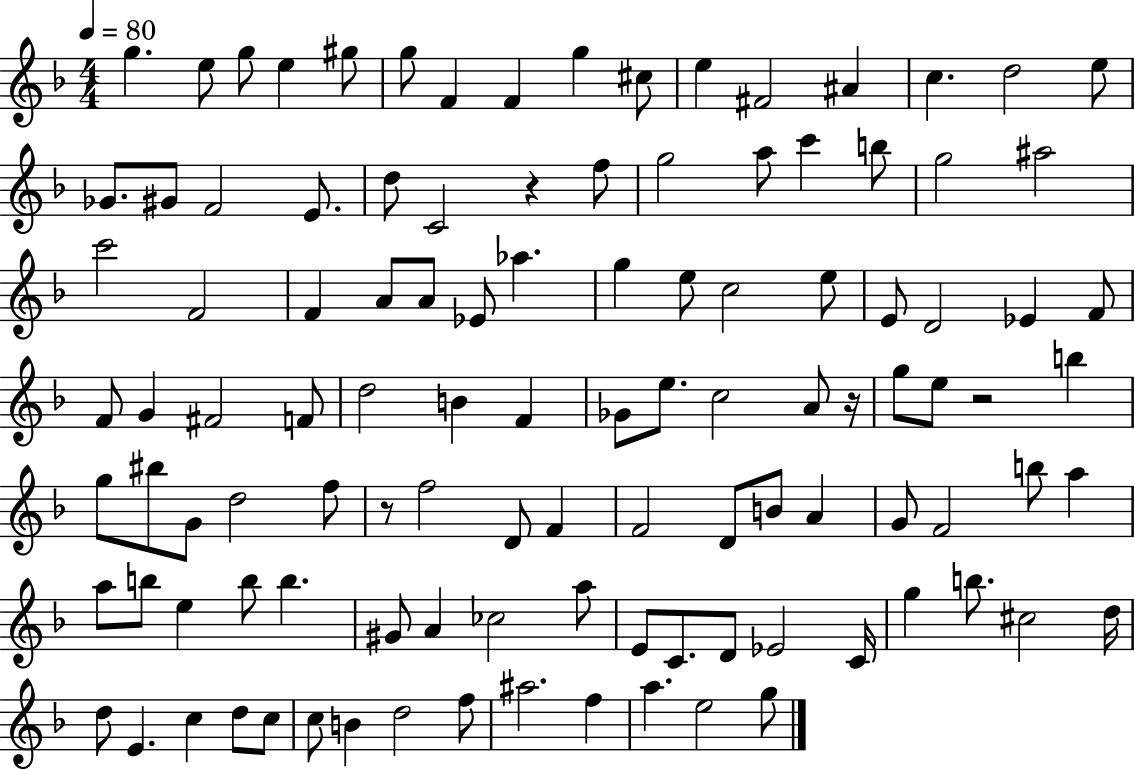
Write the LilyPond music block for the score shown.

{
  \clef treble
  \numericTimeSignature
  \time 4/4
  \key f \major
  \tempo 4 = 80
  g''4. e''8 g''8 e''4 gis''8 | g''8 f'4 f'4 g''4 cis''8 | e''4 fis'2 ais'4 | c''4. d''2 e''8 | \break ges'8. gis'8 f'2 e'8. | d''8 c'2 r4 f''8 | g''2 a''8 c'''4 b''8 | g''2 ais''2 | \break c'''2 f'2 | f'4 a'8 a'8 ees'8 aes''4. | g''4 e''8 c''2 e''8 | e'8 d'2 ees'4 f'8 | \break f'8 g'4 fis'2 f'8 | d''2 b'4 f'4 | ges'8 e''8. c''2 a'8 r16 | g''8 e''8 r2 b''4 | \break g''8 bis''8 g'8 d''2 f''8 | r8 f''2 d'8 f'4 | f'2 d'8 b'8 a'4 | g'8 f'2 b''8 a''4 | \break a''8 b''8 e''4 b''8 b''4. | gis'8 a'4 ces''2 a''8 | e'8 c'8. d'8 ees'2 c'16 | g''4 b''8. cis''2 d''16 | \break d''8 e'4. c''4 d''8 c''8 | c''8 b'4 d''2 f''8 | ais''2. f''4 | a''4. e''2 g''8 | \break \bar "|."
}